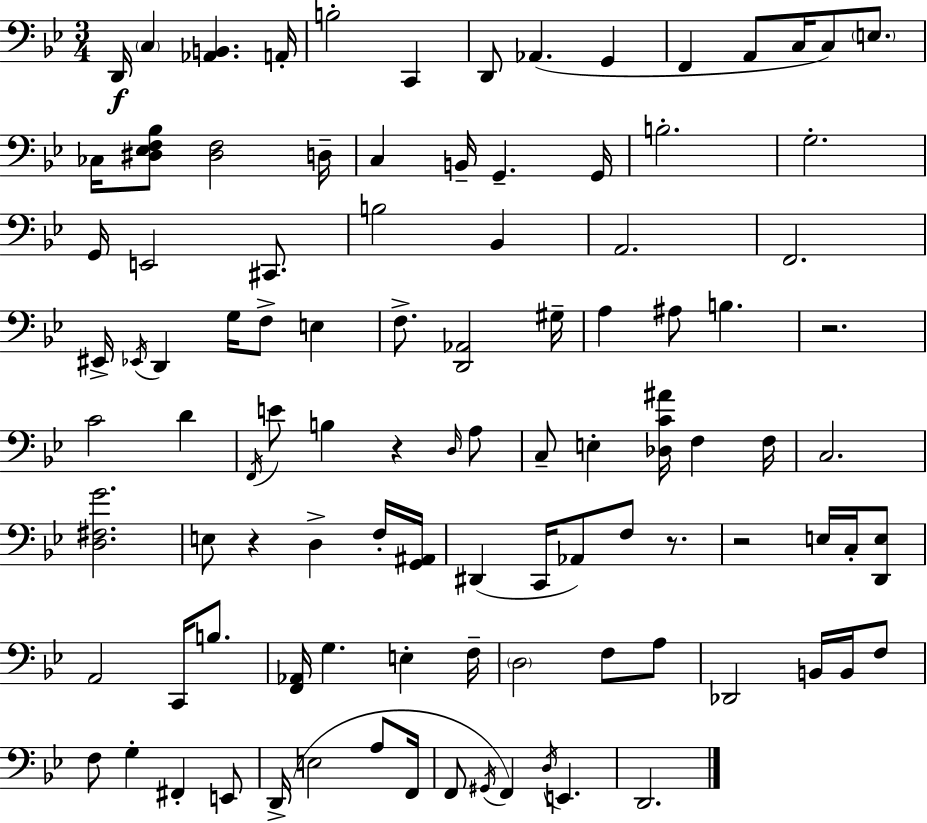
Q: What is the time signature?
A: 3/4